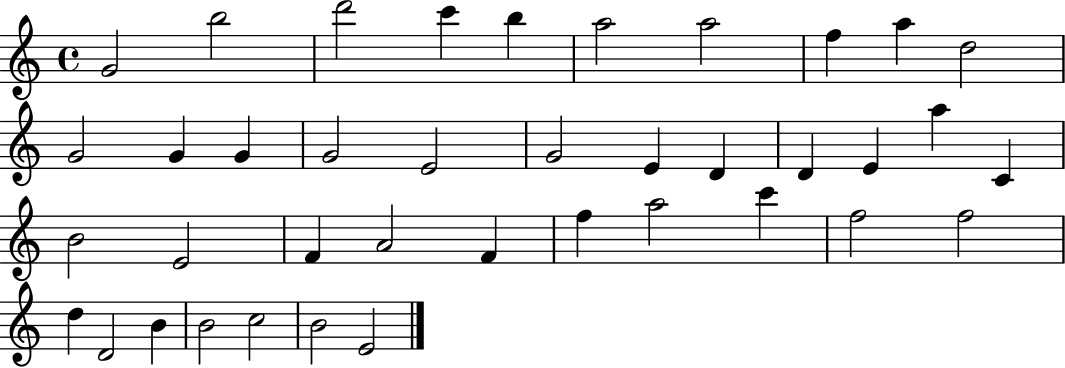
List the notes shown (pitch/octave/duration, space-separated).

G4/h B5/h D6/h C6/q B5/q A5/h A5/h F5/q A5/q D5/h G4/h G4/q G4/q G4/h E4/h G4/h E4/q D4/q D4/q E4/q A5/q C4/q B4/h E4/h F4/q A4/h F4/q F5/q A5/h C6/q F5/h F5/h D5/q D4/h B4/q B4/h C5/h B4/h E4/h